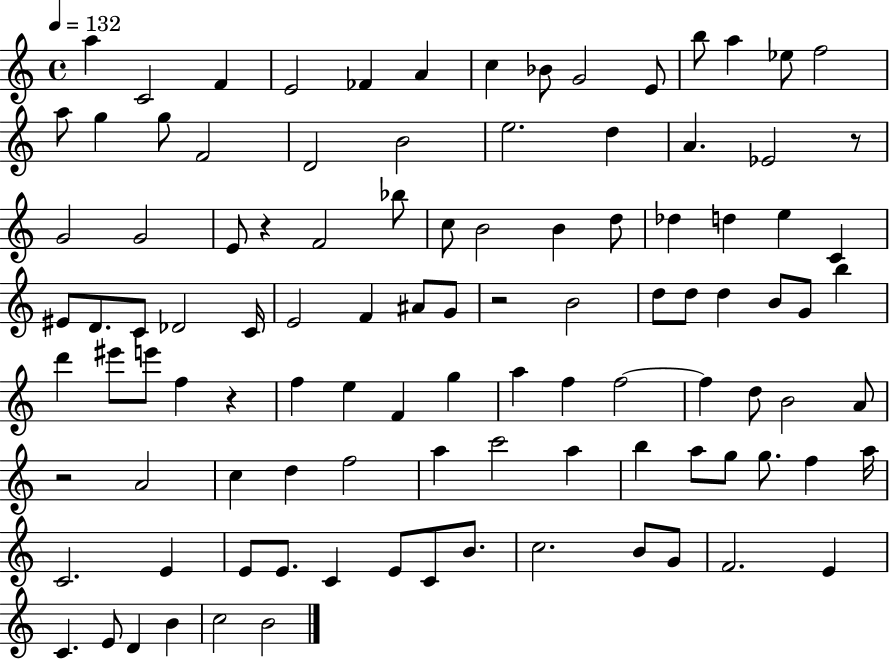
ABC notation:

X:1
T:
M:C
L:1/8
Q:1/4=132
K:C
a2 C4 F2 | E4 _F2 A2 | c2 _B G4 E | b a2 _e f4 |
a g2 g F4 | D4 B4 | e6 d2 | A3 _E4 z |
G4 G4 | E z2 F4 _b | c B4 B2 d | _d2 =d2 e2 C2 |
^E D3/2 C _D4 C/2 | E4 F2 ^A G | z4 B4 | d d d2 B G b2 |
d'2 ^e' =e' f2 z2 | f2 e2 F2 g2 | a2 f2 f4- | f2 d B4 A |
z4 A4 | c2 d2 f4 | a2 c'4 a2 | b2 a g g3/2 f2 a/2 |
C6 E2 | E E3/2 C2 E C B3/2 | c6 B G | F6 E2 |
C3 E D2 B2 | c4 B4 |]